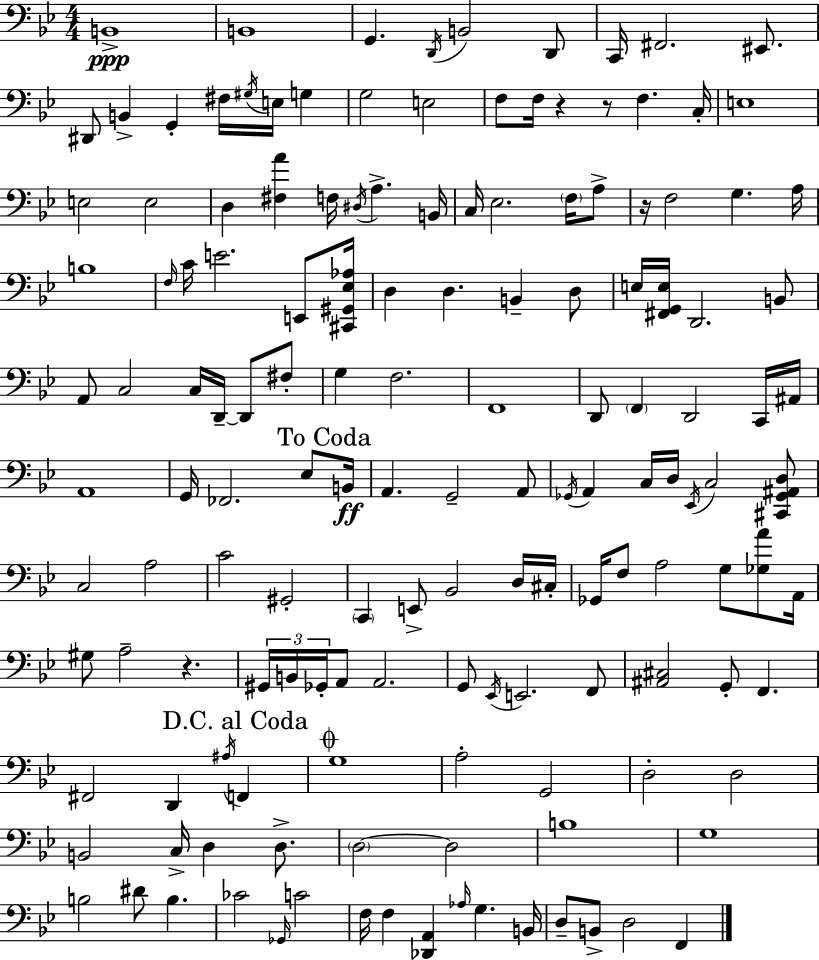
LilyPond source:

{
  \clef bass
  \numericTimeSignature
  \time 4/4
  \key g \minor
  b,1->\ppp | b,1 | g,4. \acciaccatura { d,16 } b,2 d,8 | c,16 fis,2. eis,8. | \break dis,8 b,4-> g,4-. fis16 \acciaccatura { gis16 } e16 g4 | g2 e2 | f8 f16 r4 r8 f4. c16-. | e1 | \break e2 e2 | d4 <fis a'>4 f16 \acciaccatura { dis16 } a4.-> b,16 | c16 ees2. \parenthesize f16 a8-> | r16 f2 g4. a16 | \break b1 | \grace { f16 } c'16 e'2. e,8 <cis, gis, ees aes>16 | d4 d4. b,4-- d8 | e16 <fis, g, e>16 d,2. b,8 | \break a,8 c2 c16 d,16--~ d,8 fis8-. | g4 f2. | f,1 | d,8 \parenthesize f,4 d,2 c,16 ais,16 | \break a,1 | g,16 fes,2. ees8 b,16\ff | \once \override Score.RehearsalMark.break-visibility = #begin-of-line-invisible \once \override Score.RehearsalMark.self-alignment-X = #RIGHT \mark "To Coda" a,4. g,2-- a,8 | \acciaccatura { ges,16 } a,4 c16 d16 \acciaccatura { ees,16 } c2 <cis, ges, ais, d>8 | \break c2 a2 | c'2 gis,2-. | \parenthesize c,4 e,8-> bes,2 d16 cis16-. | ges,16 f8 a2 g8 <ges a'>8 a,16 | \break gis8 a2-- r4. | \tuplet 3/2 { gis,16 b,16 ges,16-. } a,8 a,2. | g,8 \acciaccatura { ees,16 } e,2. f,8 | <ais, cis>2 g,8-. f,4. | \break fis,2 d,4 \acciaccatura { ais16 } f,4 | \once \override Score.RehearsalMark.break-visibility = #begin-of-line-invisible \once \override Score.RehearsalMark.self-alignment-X = #RIGHT \mark "D.C. al Coda" <>^\markup { \musicglyph "scripts.coda" } g1 | a2-. g,2 | d2-. d2 | \break b,2 c16-> d4 d8.-> | \parenthesize d2~ d2 | b1 | g1 | \break b2 dis'8 b4. | ces'2 \grace { ges,16 } c'2 | f16 f4 <des, a,>4 \grace { aes16 } g4. b,16 | d8-- b,8-> d2 f,4 | \break \bar "|."
}